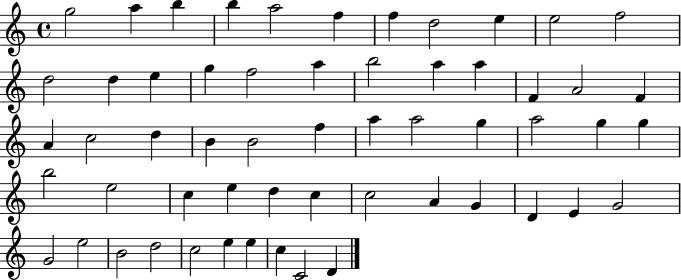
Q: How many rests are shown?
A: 0